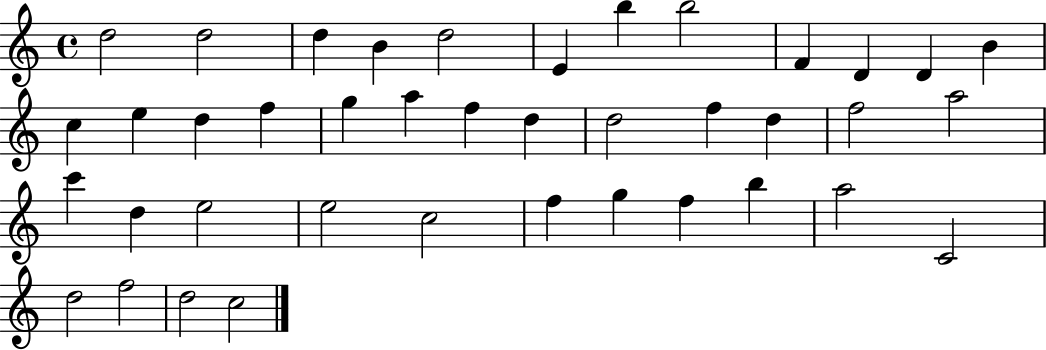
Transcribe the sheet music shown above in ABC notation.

X:1
T:
M:C
L:1/8
K:C
d4 d4 | d2 B2 d4 | E2 b2 b4 | F2 D2 D2 B2 |
c2 e2 d2 f2 | g2 a2 f2 d2 | d4 f2 d2 | f4 a4 |
c'2 d2 e4 | e4 c4 | f2 g2 f2 b2 | a4 C4 |
d4 f4 | d4 c4 |]